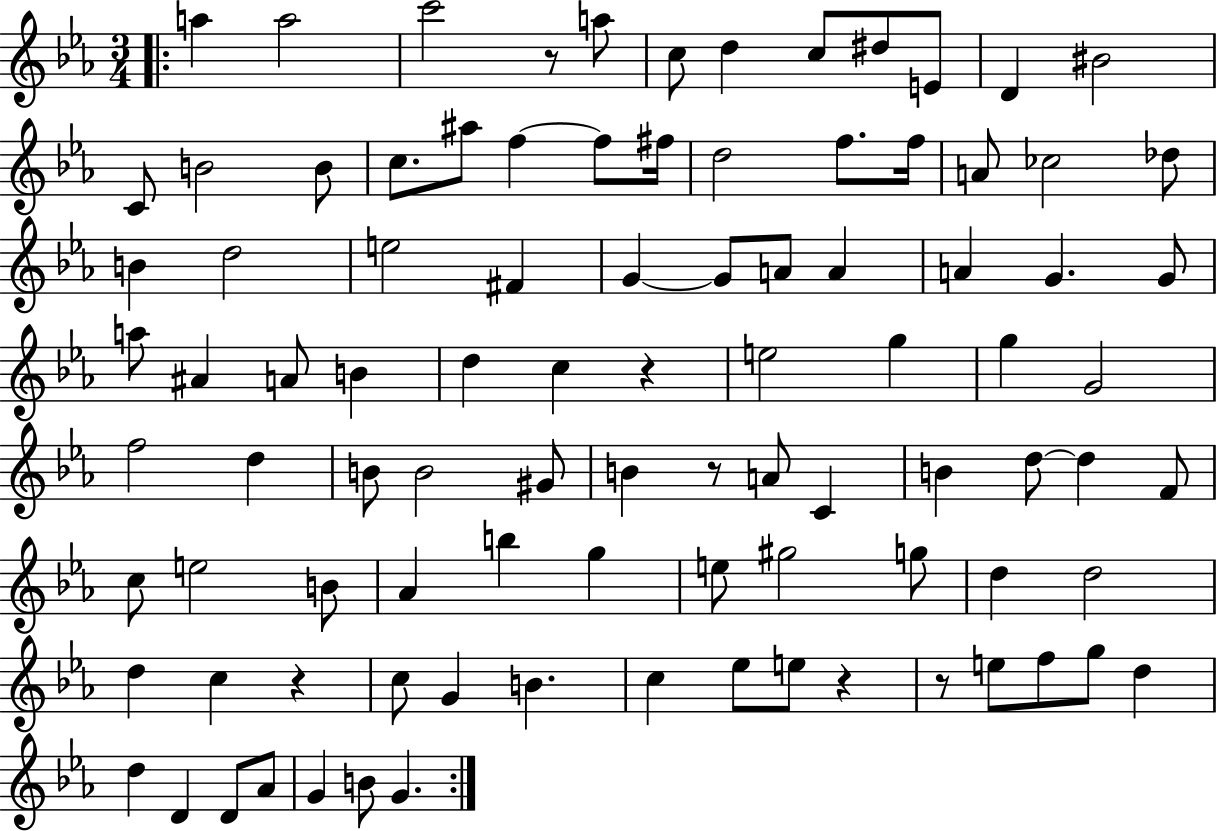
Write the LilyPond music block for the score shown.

{
  \clef treble
  \numericTimeSignature
  \time 3/4
  \key ees \major
  \repeat volta 2 { \bar ".|:" a''4 a''2 | c'''2 r8 a''8 | c''8 d''4 c''8 dis''8 e'8 | d'4 bis'2 | \break c'8 b'2 b'8 | c''8. ais''8 f''4~ f''8 fis''16 | d''2 f''8. f''16 | a'8 ces''2 des''8 | \break b'4 d''2 | e''2 fis'4 | g'4~ g'8 a'8 a'4 | a'4 g'4. g'8 | \break a''8 ais'4 a'8 b'4 | d''4 c''4 r4 | e''2 g''4 | g''4 g'2 | \break f''2 d''4 | b'8 b'2 gis'8 | b'4 r8 a'8 c'4 | b'4 d''8~ d''4 f'8 | \break c''8 e''2 b'8 | aes'4 b''4 g''4 | e''8 gis''2 g''8 | d''4 d''2 | \break d''4 c''4 r4 | c''8 g'4 b'4. | c''4 ees''8 e''8 r4 | r8 e''8 f''8 g''8 d''4 | \break d''4 d'4 d'8 aes'8 | g'4 b'8 g'4. | }
}